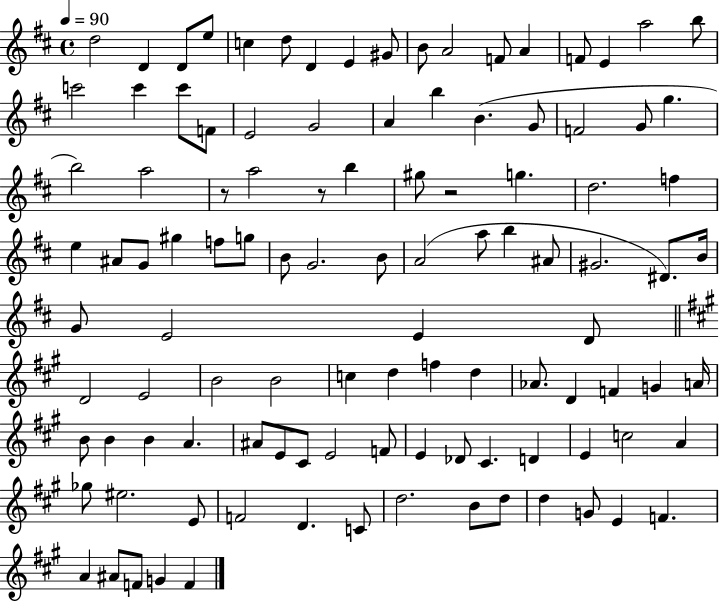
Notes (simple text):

D5/h D4/q D4/e E5/e C5/q D5/e D4/q E4/q G#4/e B4/e A4/h F4/e A4/q F4/e E4/q A5/h B5/e C6/h C6/q C6/e F4/e E4/h G4/h A4/q B5/q B4/q. G4/e F4/h G4/e G5/q. B5/h A5/h R/e A5/h R/e B5/q G#5/e R/h G5/q. D5/h. F5/q E5/q A#4/e G4/e G#5/q F5/e G5/e B4/e G4/h. B4/e A4/h A5/e B5/q A#4/e G#4/h. D#4/e. B4/s G4/e E4/h E4/q D4/e D4/h E4/h B4/h B4/h C5/q D5/q F5/q D5/q Ab4/e. D4/q F4/q G4/q A4/s B4/e B4/q B4/q A4/q. A#4/e E4/e C#4/e E4/h F4/e E4/q Db4/e C#4/q. D4/q E4/q C5/h A4/q Gb5/e E#5/h. E4/e F4/h D4/q. C4/e D5/h. B4/e D5/e D5/q G4/e E4/q F4/q. A4/q A#4/e F4/e G4/q F4/q